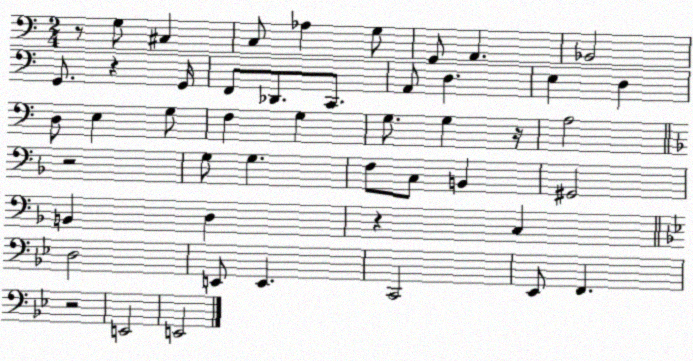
X:1
T:
M:2/4
L:1/8
K:C clef=bass
z G, ^C,2 | C, _A,2 G, | G,, A,,3 | _B,,4 |
G,,3/2 z2 G,,/2 | F,, _D,,3/2 C,,3/2 | A,, D,3 | E,2 D,2 |
D, E,2 G, | F,2 G,2 | G,3/2 G,2 z/2 | A,4 ||
K:Dm clef=bass
z4 | G, G,3 | F, C, =B,,2 | ^G,,4 |
=B,,2 D,2 | z2 C,2 ||
K:Bb clef=bass
D,4 | =E,, =E,,3 | C,,4 | E,, F,,3 |
z4 | =E,,4 | =E,,4 |]